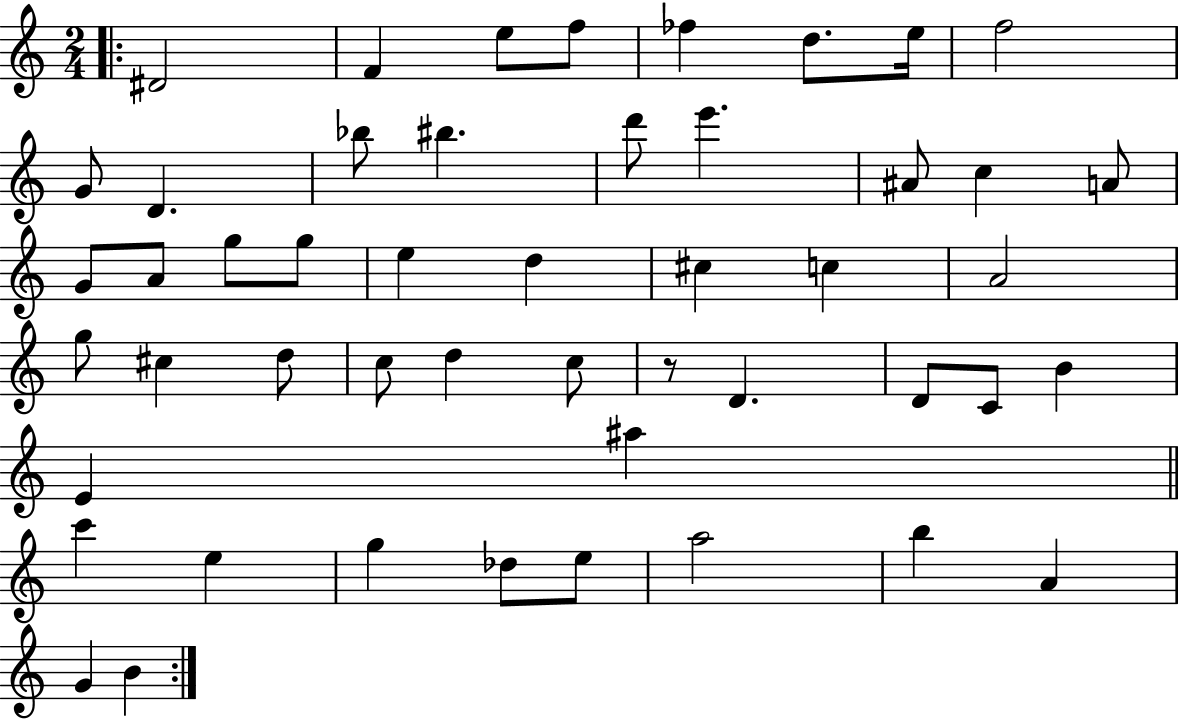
{
  \clef treble
  \numericTimeSignature
  \time 2/4
  \key c \major
  \repeat volta 2 { \bar ".|:" dis'2 | f'4 e''8 f''8 | fes''4 d''8. e''16 | f''2 | \break g'8 d'4. | bes''8 bis''4. | d'''8 e'''4. | ais'8 c''4 a'8 | \break g'8 a'8 g''8 g''8 | e''4 d''4 | cis''4 c''4 | a'2 | \break g''8 cis''4 d''8 | c''8 d''4 c''8 | r8 d'4. | d'8 c'8 b'4 | \break e'4 ais''4 | \bar "||" \break \key a \minor c'''4 e''4 | g''4 des''8 e''8 | a''2 | b''4 a'4 | \break g'4 b'4 | }
}